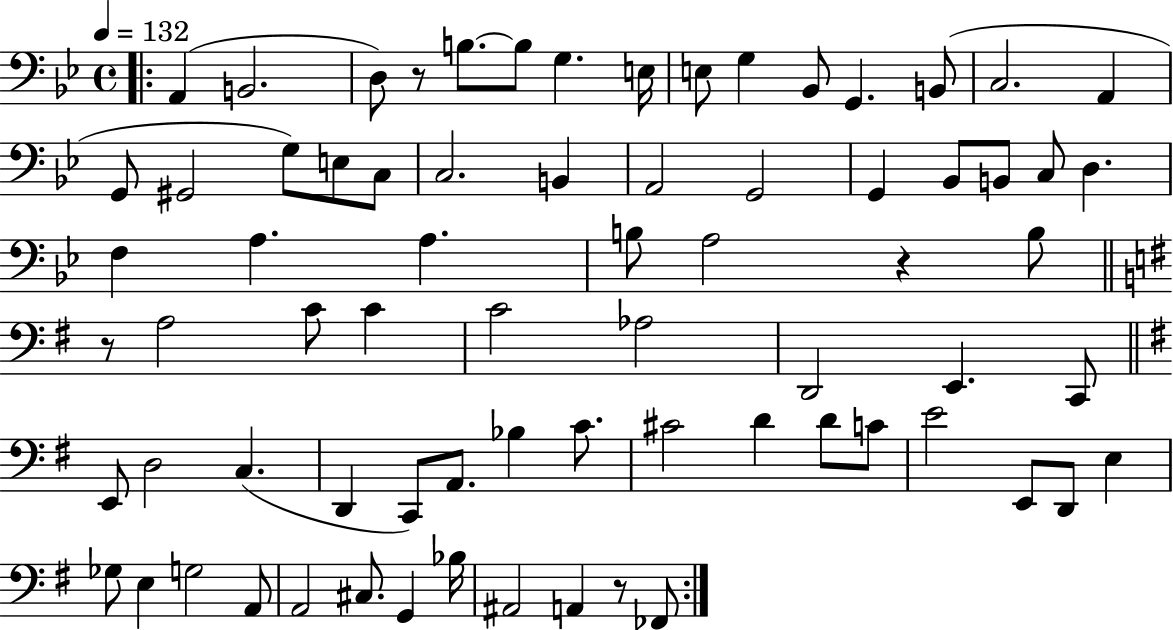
X:1
T:
M:C
L:1/8
Q:1/4=132
K:Bb clef=bass
|: (A,,2 =B,,6 | D,) z =B,3/2- =B, G,3 =E,/2 | =E, G,2 B,, G,,3 (=B,, | C,6 A,,2 |
G,, ^G,,4 =G,) =E, C, | C,6 =B,,2 | A,,4 G,,4 | G,,2 B,, =B,, C, D,3 |
F,2 A,3 A,3 | =B, A,4 z2 =B, ||
K:G clef=bass
z A,4 C C2 | C4 _A,4 | D,,4 E,,3 C,, ||
K:G clef=bass
E,, D,4 (C,3 | D,,2 C,,) A,,3/2 _B,2 C3/2 | ^C4 D2 D =C | E4 E,, D,, E,2 |
_G, E,2 =G,4 A,, | A,,4 ^C,3/2 G,,2 _B,/2 | ^A,,4 =A,,2 z _F,, :|